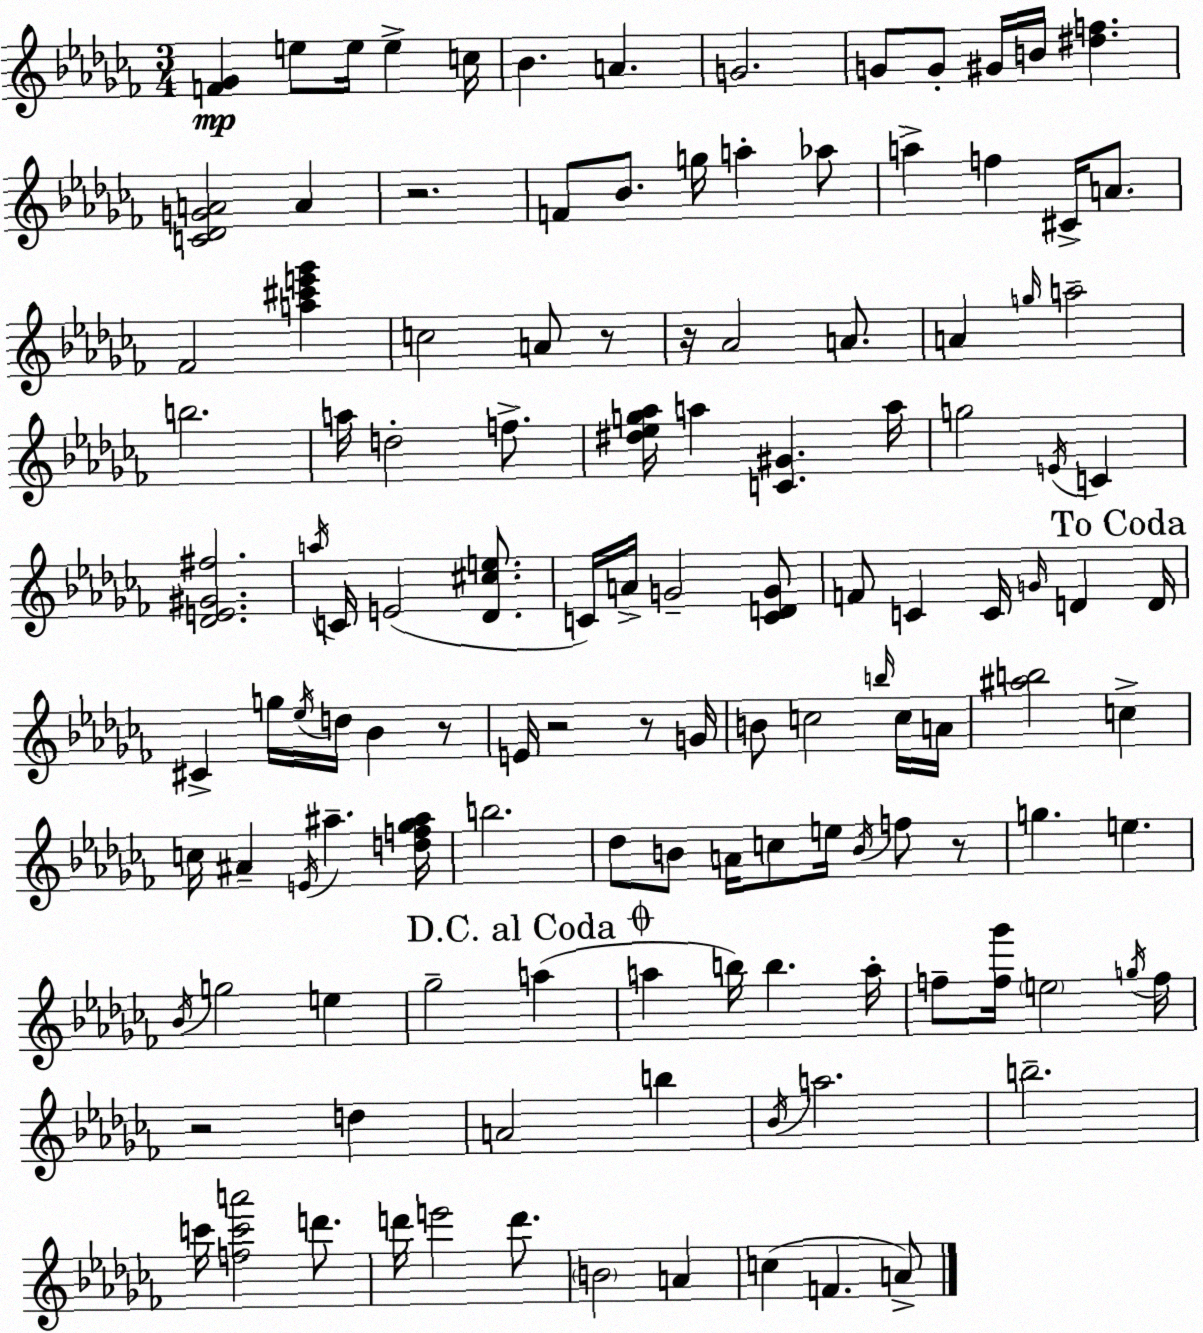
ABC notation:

X:1
T:
M:3/4
L:1/8
K:Abm
!mp![=FG]2 =e =e/2 !accent!=e2 =c/2 | B3 =A3 | =G6 | =G .=G ^G/2 =B/2 [^d=f]3 |
[=CD=G=A]4 =A2 | z6 | =F B3/2 =g/2 .=a2 _a | !accent!=a2 =f2 !accent!^C/2 =A3/2 |
F4 [=a^c'=e'g']2 | =c4 =A z | z/2 A4 =A3/2 | =A2 {=g/2} !tenuto!=a4 |
=b6 | =a/2 .=d4 !accent!=f3/2 | [^de=ga]/2 =a2 [=C^G]3 =a/2 | =g4 {/=E/2} =C2 |
[D=E^G^f]6 | {/=a/2} =C/2 (=E4 [D^c=e]3/2 | =C/2) !accent!=A/2 !tenuto!=G4 [=C=D=G] | =F =C2 =C/2 {=G/2} =D2 =D/2 "^To Coda"|
!accent!^C2 =g/2 {/e/2} =d/2 B2 z | =E/2 z4 z =G/2 | =B =c4 {=b/2} =c/2 =A/2 | [^a=b]4 !accent!=c2 |
=c/2 !tenuto!^A2 {/=E/2} !tenuto!^a3 [=d=fg^a]/2 | =b6 | d =B =A/2 =c =e/2 {/=B/2} =f z | =g3 =e3 |
{/B/2} =g4 =e2 | !tenuto!g4 (=a2 "^D.C. al Coda"| !coda!=a2 =b/2) =b3 .=a/2 | !tenuto!=f [=fg']/2 =e4 {/=g/2} =f/2 |
z4 =d2 | =A4 =b2 | {/B/2} =a6 | !tenuto!=b6 |
=c'/2 [=f=c'=a']4 =d'3/2 | =d'/2 =e'4 =d'3/2 | =B4 =A2 | (=c2 =F3 !accent!=A) |]